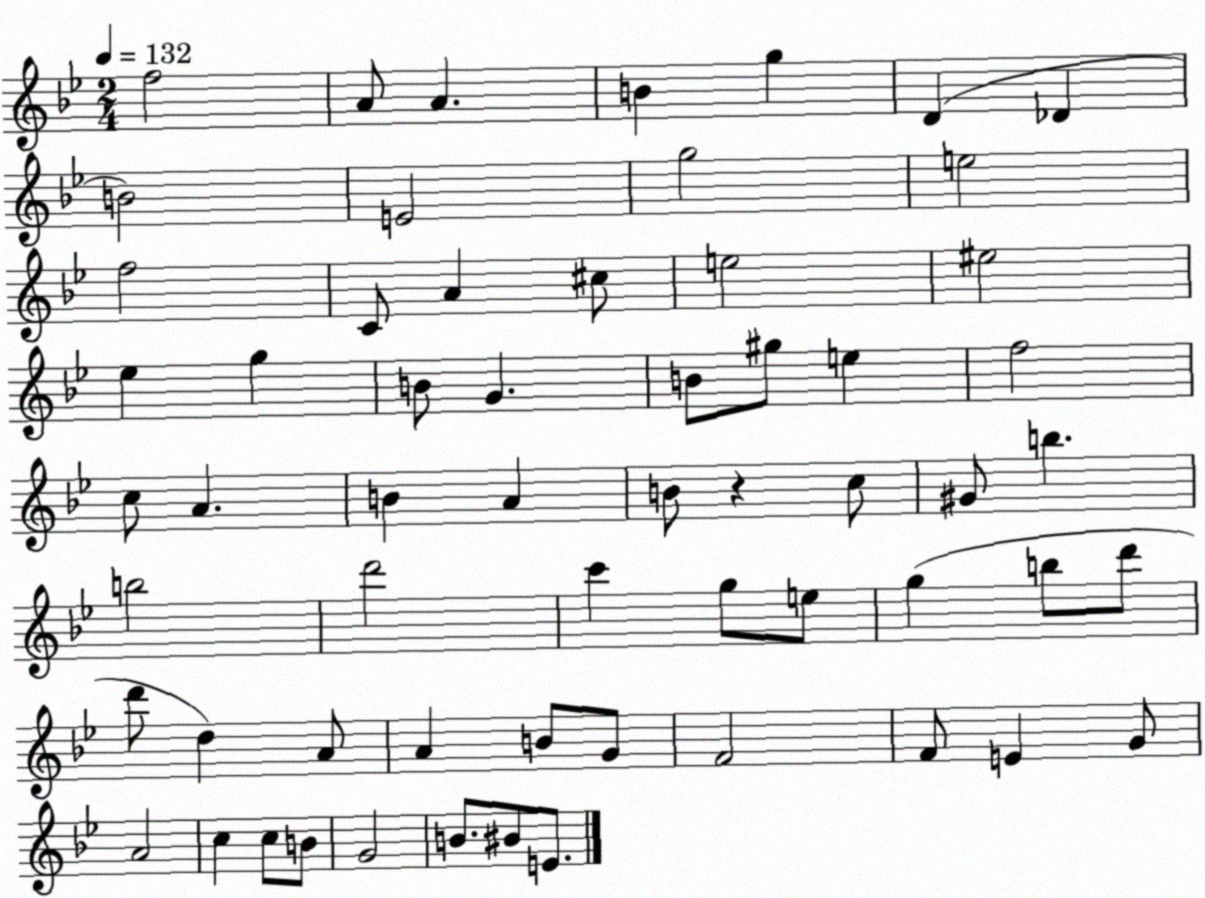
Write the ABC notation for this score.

X:1
T:
M:2/4
L:1/8
Q:1/4=132
K:Bb
f4 | A A3 | =B2 g2 | (D2 _D2 |
=B4) | =E4 | g4 | =e4 |
f4 | C A2 ^c | =e4 | ^e4 |
e2 g2 | =B G3 | =B ^g =e2 | f4 |
c A3 | =B2 A2 | =B z2 c | ^G =b3 |
=b4 | d'4 | c'2 g =e | (g2 =b d' |
d' d2) A | A2 =B G | F4 | F =E2 G |
A4 | c2 c =B | G4 | =B3/2 ^B =E3/2 |]